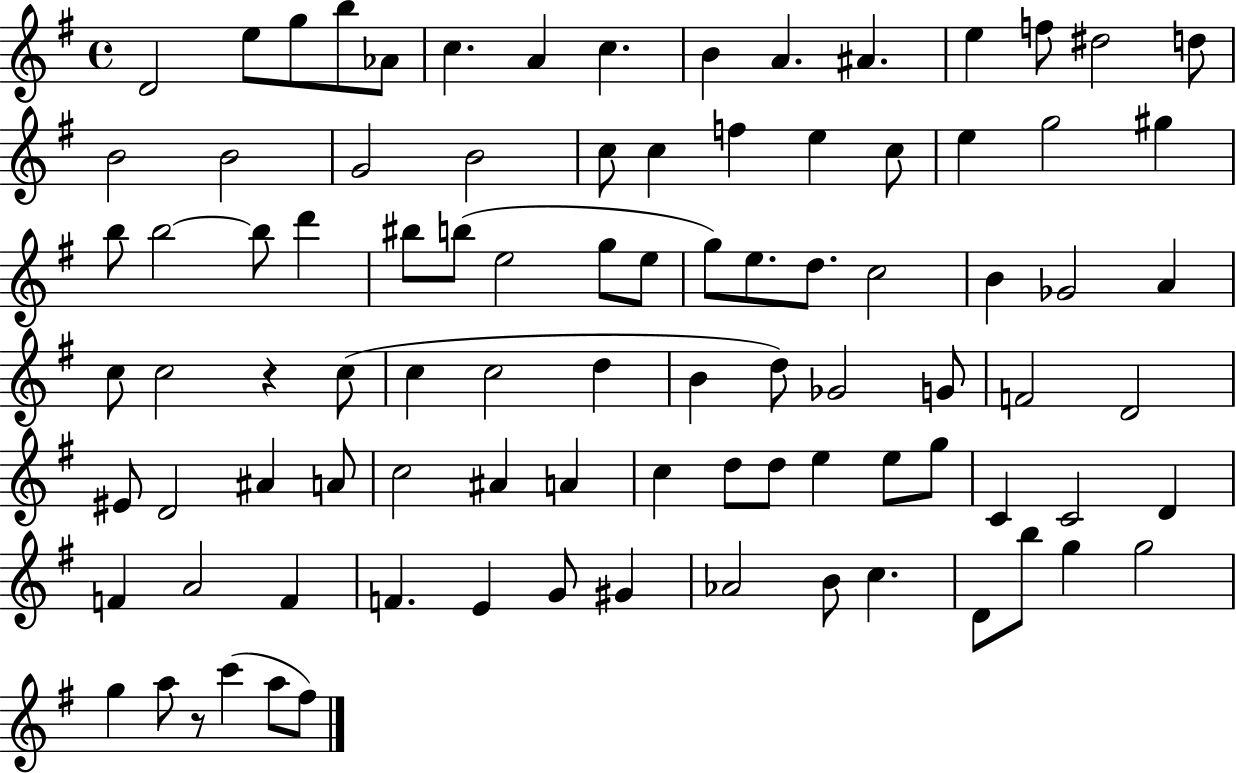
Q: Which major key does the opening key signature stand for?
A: G major